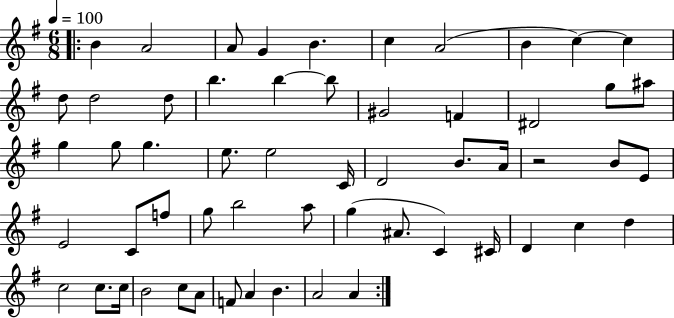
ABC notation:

X:1
T:
M:6/8
L:1/8
Q:1/4=100
K:G
|: B2 A4 | A G2 B3 | c2 (A4 | B2 c2-) c2 |
d d4 d | b3 b2- b | ^G4 =F2 | ^D4 g ^a |
g2 g g3 | e3/2 e4 C/2 | D4 B3/2 A/2 | z4 B E |
E4 C =f | g b4 a | (g2 ^A3/2 C2) ^C/2 | D2 c2 d2 |
c4 c3/2 c/2 | B4 c A | =F A2 B3 | A4 A2 :|